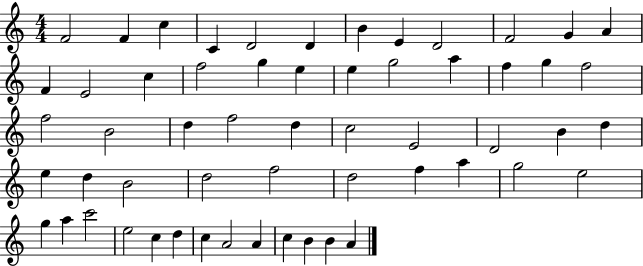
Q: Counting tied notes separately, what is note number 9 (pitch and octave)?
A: D4